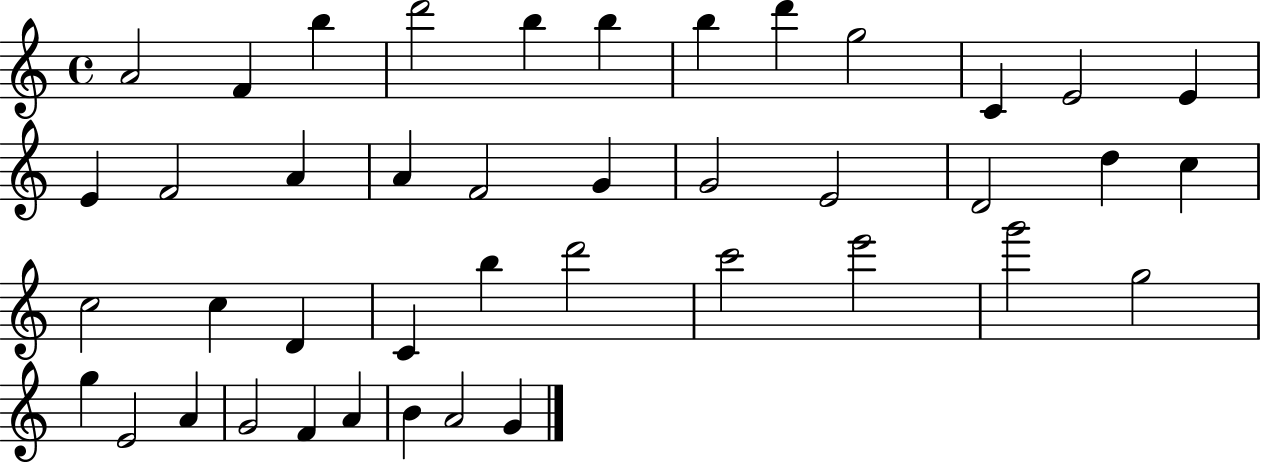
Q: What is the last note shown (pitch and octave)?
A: G4